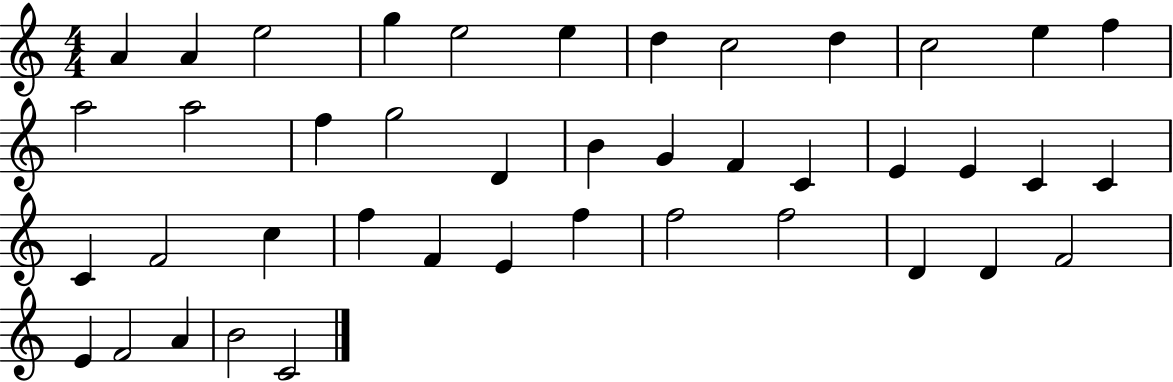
A4/q A4/q E5/h G5/q E5/h E5/q D5/q C5/h D5/q C5/h E5/q F5/q A5/h A5/h F5/q G5/h D4/q B4/q G4/q F4/q C4/q E4/q E4/q C4/q C4/q C4/q F4/h C5/q F5/q F4/q E4/q F5/q F5/h F5/h D4/q D4/q F4/h E4/q F4/h A4/q B4/h C4/h